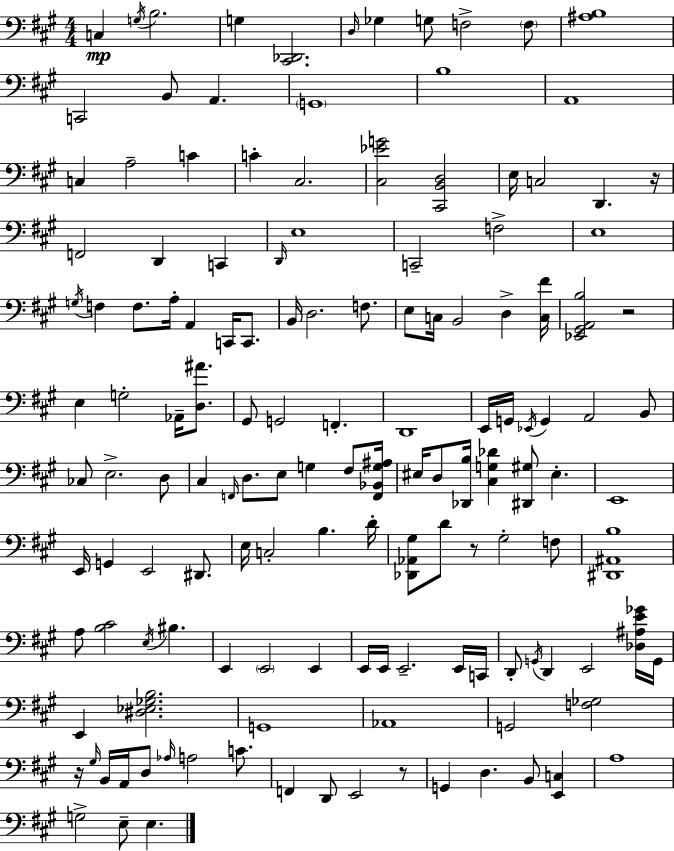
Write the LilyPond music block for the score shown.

{
  \clef bass
  \numericTimeSignature
  \time 4/4
  \key a \major
  c4\mp \acciaccatura { g16 } b2. | g4 <cis, des,>2. | \grace { d16 } ges4 g8 f2-> \parenthesize f8 | <ais b>1 | \break c,2 b,8 a,4. | \parenthesize g,1 | b1 | a,1 | \break c4 a2-- c'4 | c'4-. cis2. | <cis ees' g'>2 <cis, b, d>2 | e16 c2 d,4. r16 | \break f,2 d,4 c,4 | \grace { d,16 } e1 | c,2-- f2-> | e1 | \break \acciaccatura { g16 } f4 f8. a16-. a,4 c,16 c,8. | b,16 d2. f8. | e8 c16 b,2 d4-> <c fis'>16 | <ees, gis, a, b>2 r2 | \break e4 g2-. aes,16-- <d ais'>8. | gis,8 g,2 f,4.-. | d,1 | e,16 g,16 \acciaccatura { ees,16 } g,4 a,2 b,8 | \break ces8 e2.-> d8 | cis4 \grace { f,16 } d8. e8 g4 fis8 <f, bes, g ais>16 | eis16 d8 <des, b>16 <cis g des'>4 <dis, gis>8 eis4.-. | e,1 | \break e,16 g,4 e,2 dis,8. | e16 c2-. b4. d'16-. | <des, aes, gis>8 d'8 r8 gis2-. f8 | <dis, ais, b>1 | \break a8 <b cis'>2 \acciaccatura { e16 } bis4. | e,4 \parenthesize e,2 e,4 | e,16 e,16 e,2.-- e,16 c,16 | d,8-. \acciaccatura { g,16 } d,4 e,2 <des ais e' ges'>16 g,16 | \break e,4 <dis ees ges b>2. | g,1 | aes,1 | g,2 <f ges>2 | \break r16 \grace { gis16 } b,16 a,16 d8 \grace { aes16 } a2 c'8. | f,4 d,8 e,2 r8 | g,4 d4. b,8 <e, c>4 | a1 | \break g2-> e8-- e4. | \bar "|."
}